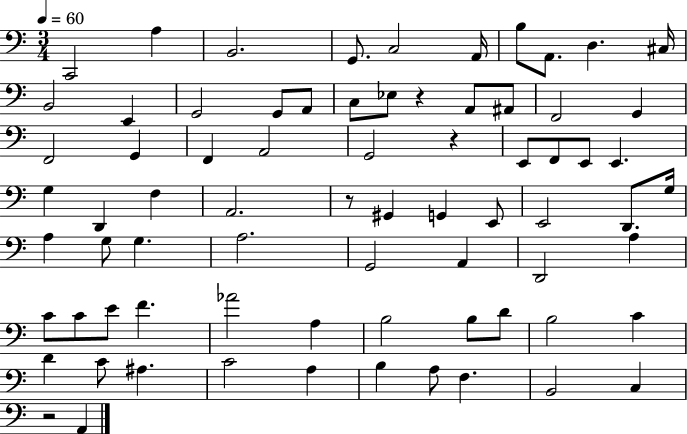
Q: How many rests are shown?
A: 4